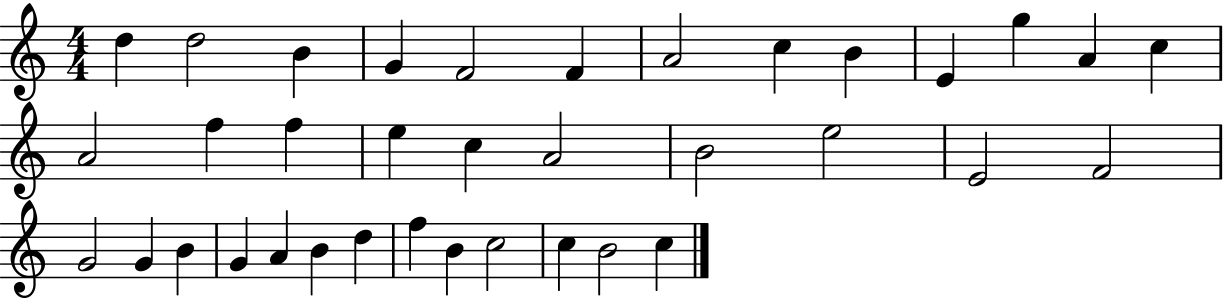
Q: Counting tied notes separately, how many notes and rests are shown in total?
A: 36